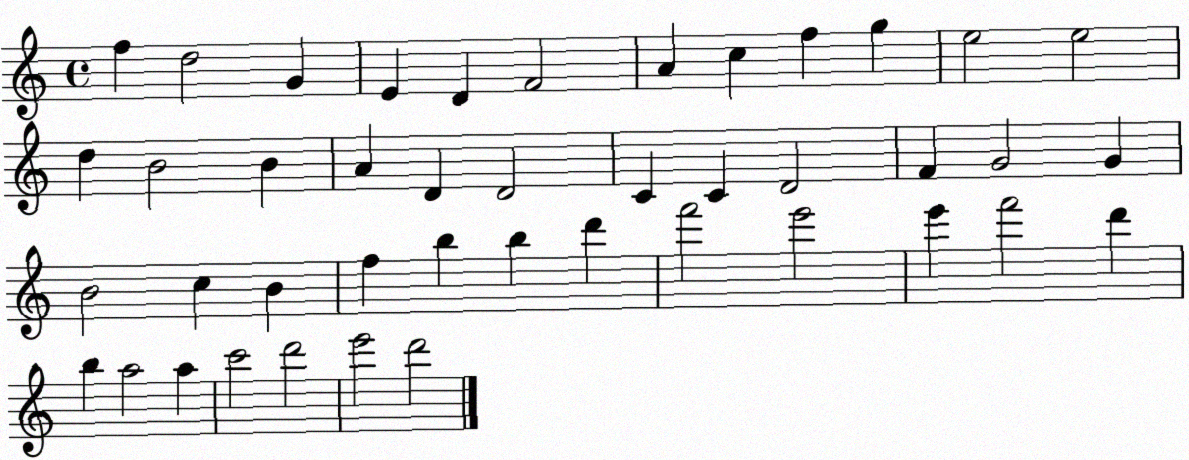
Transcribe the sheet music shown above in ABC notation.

X:1
T:
M:C
L:1/8
K:C
f2 d4 G2 | E2 D2 F4 | A2 c2 f2 g2 | e4 e4 |
d2 B4 B2 | A2 D2 D4 | C2 C2 D4 | F2 G4 G2 |
B4 c2 B2 | f2 b2 b2 d'2 | f'4 e'4 | e'2 f'4 d'2 |
b2 a4 a2 | c'4 d'4 | e'4 d'4 |]